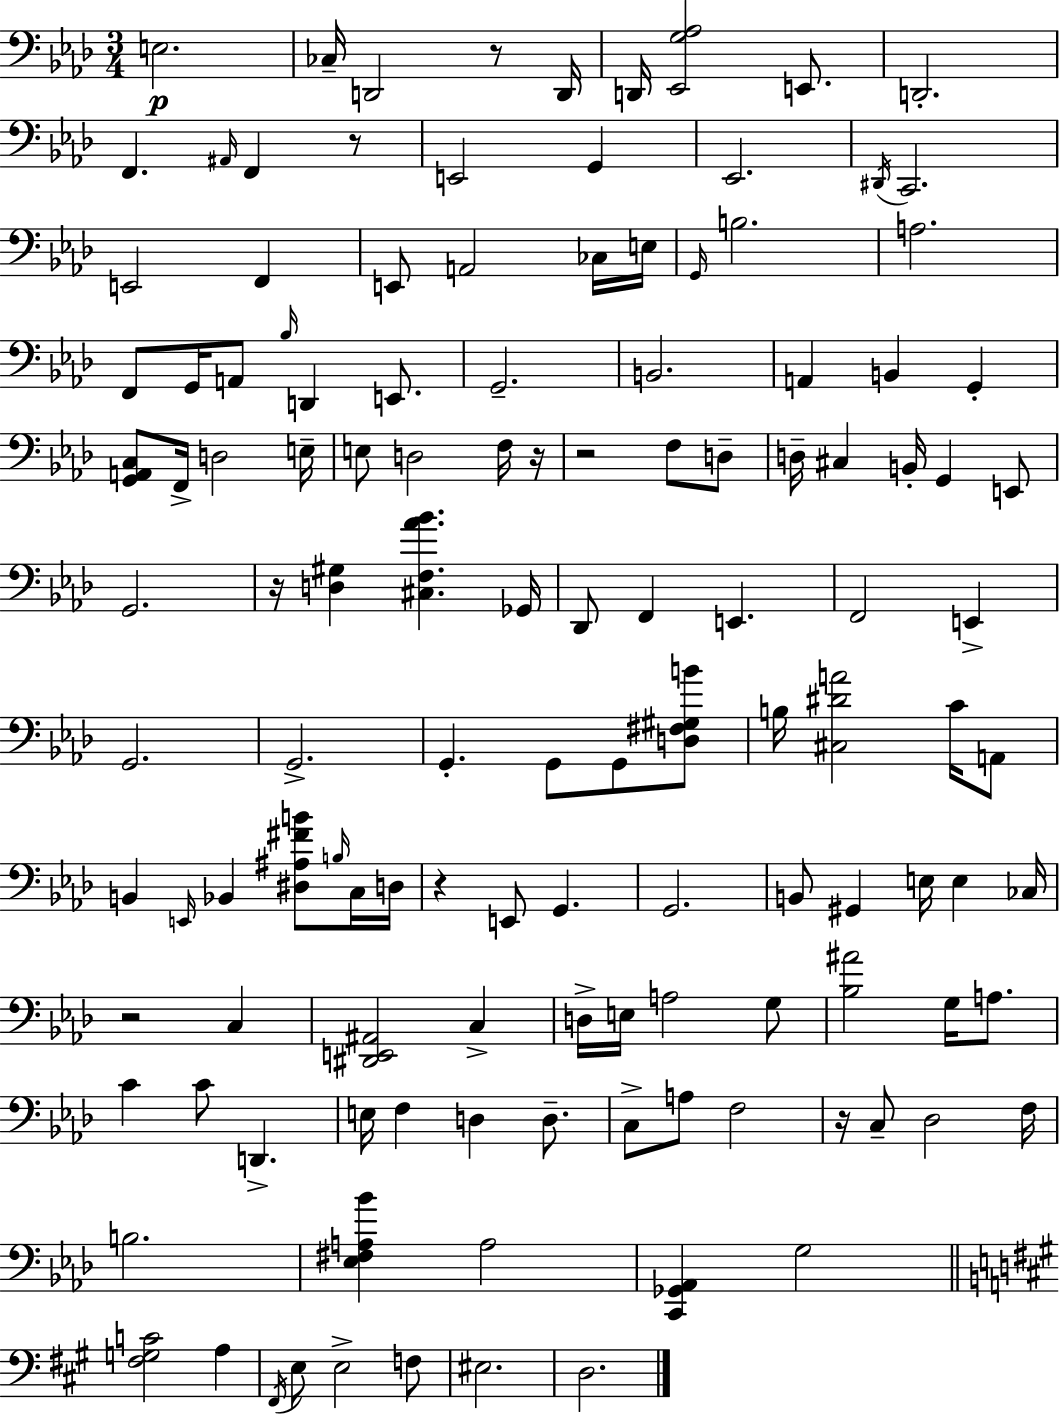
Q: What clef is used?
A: bass